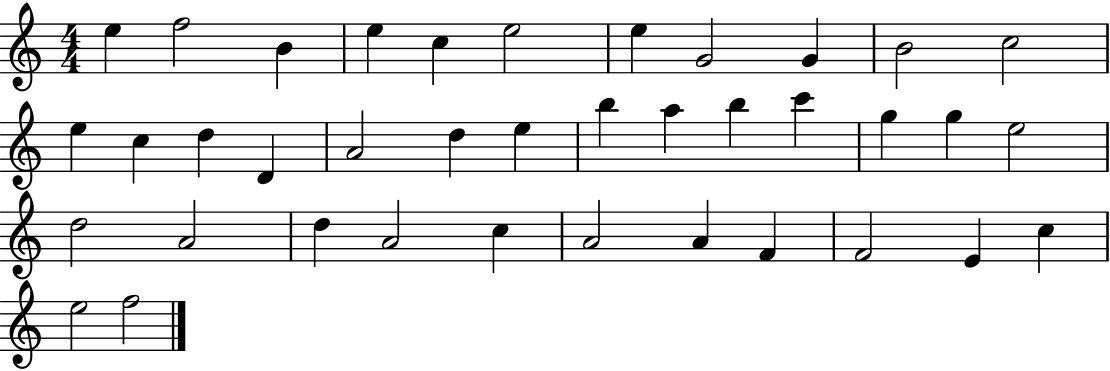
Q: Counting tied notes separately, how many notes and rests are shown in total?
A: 38